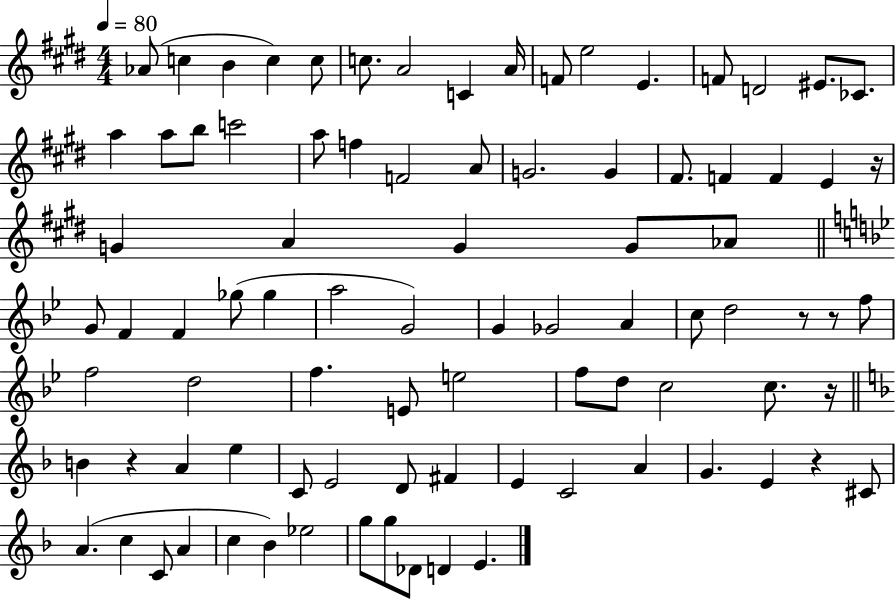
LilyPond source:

{
  \clef treble
  \numericTimeSignature
  \time 4/4
  \key e \major
  \tempo 4 = 80
  aes'8( c''4 b'4 c''4) c''8 | c''8. a'2 c'4 a'16 | f'8 e''2 e'4. | f'8 d'2 eis'8. ces'8. | \break a''4 a''8 b''8 c'''2 | a''8 f''4 f'2 a'8 | g'2. g'4 | fis'8. f'4 f'4 e'4 r16 | \break g'4 a'4 g'4 g'8 aes'8 | \bar "||" \break \key g \minor g'8 f'4 f'4 ges''8( ges''4 | a''2 g'2) | g'4 ges'2 a'4 | c''8 d''2 r8 r8 f''8 | \break f''2 d''2 | f''4. e'8 e''2 | f''8 d''8 c''2 c''8. r16 | \bar "||" \break \key d \minor b'4 r4 a'4 e''4 | c'8 e'2 d'8 fis'4 | e'4 c'2 a'4 | g'4. e'4 r4 cis'8 | \break a'4.( c''4 c'8 a'4 | c''4 bes'4) ees''2 | g''8 g''8 des'8 d'4 e'4. | \bar "|."
}